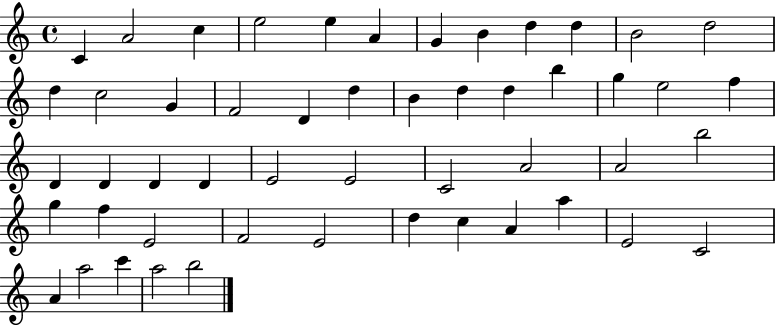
X:1
T:
M:C
L:1/8
K:C
C2 A4 c2 | e4 e2 A2 | G2 B2 d2 d2 | B4 d4 |
d2 c4 G2 | F4 D2 d2 | B2 d2 d2 b2 | g2 e4 f2 |
D2 D2 D2 D2 | E4 E4 | C4 A4 | A4 b4 |
g2 f2 E4 | F4 E4 | d2 c2 A2 a2 | E4 C4 |
A2 a4 c'2 | a4 b4 |]